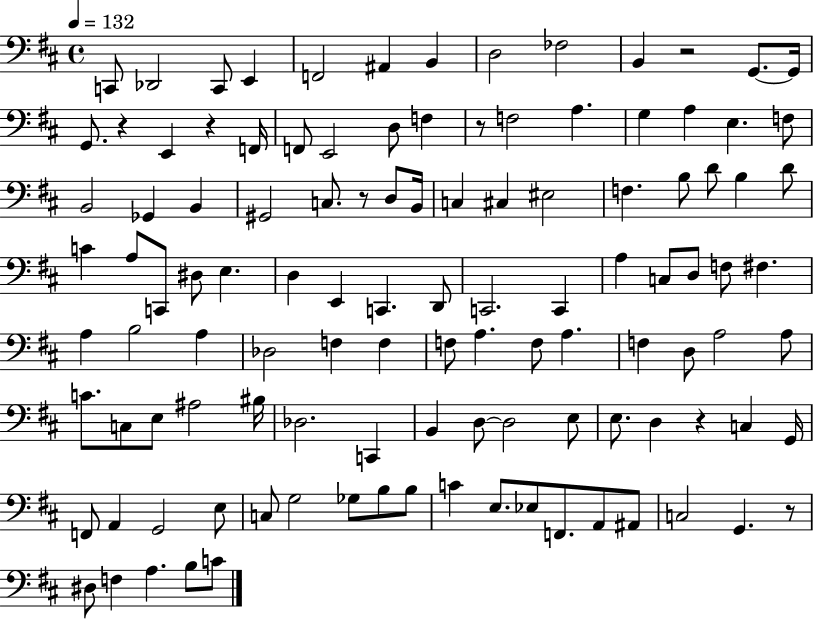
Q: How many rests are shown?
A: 7